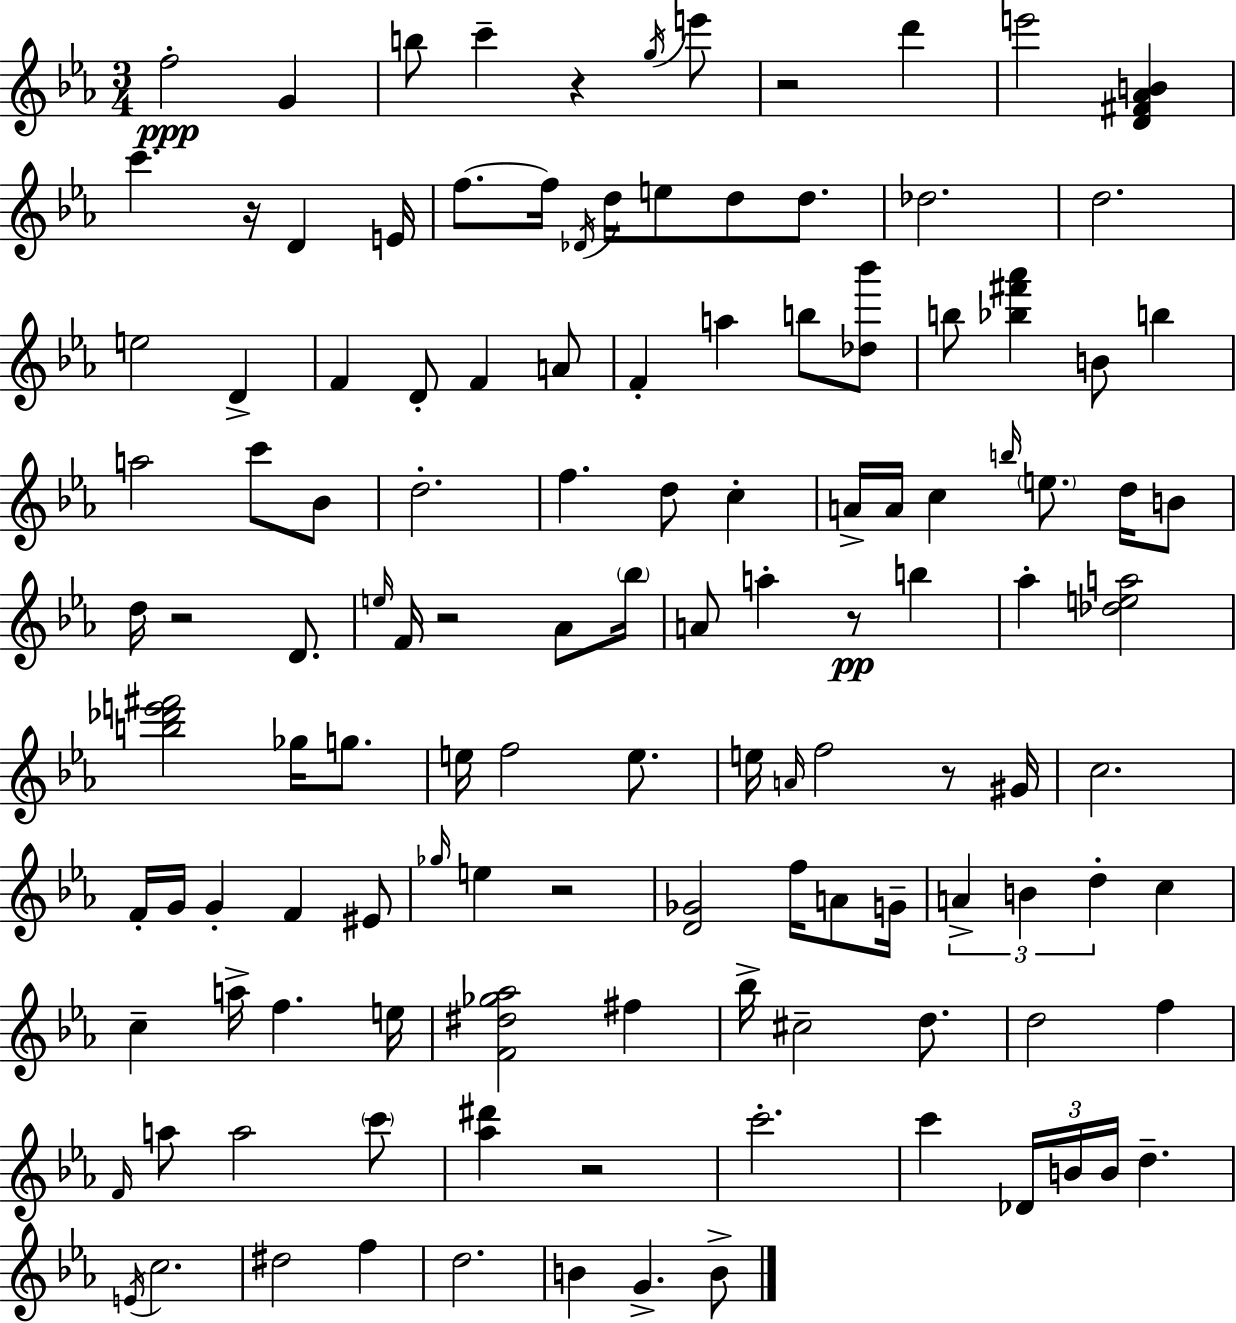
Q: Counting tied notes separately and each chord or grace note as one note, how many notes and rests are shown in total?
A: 125